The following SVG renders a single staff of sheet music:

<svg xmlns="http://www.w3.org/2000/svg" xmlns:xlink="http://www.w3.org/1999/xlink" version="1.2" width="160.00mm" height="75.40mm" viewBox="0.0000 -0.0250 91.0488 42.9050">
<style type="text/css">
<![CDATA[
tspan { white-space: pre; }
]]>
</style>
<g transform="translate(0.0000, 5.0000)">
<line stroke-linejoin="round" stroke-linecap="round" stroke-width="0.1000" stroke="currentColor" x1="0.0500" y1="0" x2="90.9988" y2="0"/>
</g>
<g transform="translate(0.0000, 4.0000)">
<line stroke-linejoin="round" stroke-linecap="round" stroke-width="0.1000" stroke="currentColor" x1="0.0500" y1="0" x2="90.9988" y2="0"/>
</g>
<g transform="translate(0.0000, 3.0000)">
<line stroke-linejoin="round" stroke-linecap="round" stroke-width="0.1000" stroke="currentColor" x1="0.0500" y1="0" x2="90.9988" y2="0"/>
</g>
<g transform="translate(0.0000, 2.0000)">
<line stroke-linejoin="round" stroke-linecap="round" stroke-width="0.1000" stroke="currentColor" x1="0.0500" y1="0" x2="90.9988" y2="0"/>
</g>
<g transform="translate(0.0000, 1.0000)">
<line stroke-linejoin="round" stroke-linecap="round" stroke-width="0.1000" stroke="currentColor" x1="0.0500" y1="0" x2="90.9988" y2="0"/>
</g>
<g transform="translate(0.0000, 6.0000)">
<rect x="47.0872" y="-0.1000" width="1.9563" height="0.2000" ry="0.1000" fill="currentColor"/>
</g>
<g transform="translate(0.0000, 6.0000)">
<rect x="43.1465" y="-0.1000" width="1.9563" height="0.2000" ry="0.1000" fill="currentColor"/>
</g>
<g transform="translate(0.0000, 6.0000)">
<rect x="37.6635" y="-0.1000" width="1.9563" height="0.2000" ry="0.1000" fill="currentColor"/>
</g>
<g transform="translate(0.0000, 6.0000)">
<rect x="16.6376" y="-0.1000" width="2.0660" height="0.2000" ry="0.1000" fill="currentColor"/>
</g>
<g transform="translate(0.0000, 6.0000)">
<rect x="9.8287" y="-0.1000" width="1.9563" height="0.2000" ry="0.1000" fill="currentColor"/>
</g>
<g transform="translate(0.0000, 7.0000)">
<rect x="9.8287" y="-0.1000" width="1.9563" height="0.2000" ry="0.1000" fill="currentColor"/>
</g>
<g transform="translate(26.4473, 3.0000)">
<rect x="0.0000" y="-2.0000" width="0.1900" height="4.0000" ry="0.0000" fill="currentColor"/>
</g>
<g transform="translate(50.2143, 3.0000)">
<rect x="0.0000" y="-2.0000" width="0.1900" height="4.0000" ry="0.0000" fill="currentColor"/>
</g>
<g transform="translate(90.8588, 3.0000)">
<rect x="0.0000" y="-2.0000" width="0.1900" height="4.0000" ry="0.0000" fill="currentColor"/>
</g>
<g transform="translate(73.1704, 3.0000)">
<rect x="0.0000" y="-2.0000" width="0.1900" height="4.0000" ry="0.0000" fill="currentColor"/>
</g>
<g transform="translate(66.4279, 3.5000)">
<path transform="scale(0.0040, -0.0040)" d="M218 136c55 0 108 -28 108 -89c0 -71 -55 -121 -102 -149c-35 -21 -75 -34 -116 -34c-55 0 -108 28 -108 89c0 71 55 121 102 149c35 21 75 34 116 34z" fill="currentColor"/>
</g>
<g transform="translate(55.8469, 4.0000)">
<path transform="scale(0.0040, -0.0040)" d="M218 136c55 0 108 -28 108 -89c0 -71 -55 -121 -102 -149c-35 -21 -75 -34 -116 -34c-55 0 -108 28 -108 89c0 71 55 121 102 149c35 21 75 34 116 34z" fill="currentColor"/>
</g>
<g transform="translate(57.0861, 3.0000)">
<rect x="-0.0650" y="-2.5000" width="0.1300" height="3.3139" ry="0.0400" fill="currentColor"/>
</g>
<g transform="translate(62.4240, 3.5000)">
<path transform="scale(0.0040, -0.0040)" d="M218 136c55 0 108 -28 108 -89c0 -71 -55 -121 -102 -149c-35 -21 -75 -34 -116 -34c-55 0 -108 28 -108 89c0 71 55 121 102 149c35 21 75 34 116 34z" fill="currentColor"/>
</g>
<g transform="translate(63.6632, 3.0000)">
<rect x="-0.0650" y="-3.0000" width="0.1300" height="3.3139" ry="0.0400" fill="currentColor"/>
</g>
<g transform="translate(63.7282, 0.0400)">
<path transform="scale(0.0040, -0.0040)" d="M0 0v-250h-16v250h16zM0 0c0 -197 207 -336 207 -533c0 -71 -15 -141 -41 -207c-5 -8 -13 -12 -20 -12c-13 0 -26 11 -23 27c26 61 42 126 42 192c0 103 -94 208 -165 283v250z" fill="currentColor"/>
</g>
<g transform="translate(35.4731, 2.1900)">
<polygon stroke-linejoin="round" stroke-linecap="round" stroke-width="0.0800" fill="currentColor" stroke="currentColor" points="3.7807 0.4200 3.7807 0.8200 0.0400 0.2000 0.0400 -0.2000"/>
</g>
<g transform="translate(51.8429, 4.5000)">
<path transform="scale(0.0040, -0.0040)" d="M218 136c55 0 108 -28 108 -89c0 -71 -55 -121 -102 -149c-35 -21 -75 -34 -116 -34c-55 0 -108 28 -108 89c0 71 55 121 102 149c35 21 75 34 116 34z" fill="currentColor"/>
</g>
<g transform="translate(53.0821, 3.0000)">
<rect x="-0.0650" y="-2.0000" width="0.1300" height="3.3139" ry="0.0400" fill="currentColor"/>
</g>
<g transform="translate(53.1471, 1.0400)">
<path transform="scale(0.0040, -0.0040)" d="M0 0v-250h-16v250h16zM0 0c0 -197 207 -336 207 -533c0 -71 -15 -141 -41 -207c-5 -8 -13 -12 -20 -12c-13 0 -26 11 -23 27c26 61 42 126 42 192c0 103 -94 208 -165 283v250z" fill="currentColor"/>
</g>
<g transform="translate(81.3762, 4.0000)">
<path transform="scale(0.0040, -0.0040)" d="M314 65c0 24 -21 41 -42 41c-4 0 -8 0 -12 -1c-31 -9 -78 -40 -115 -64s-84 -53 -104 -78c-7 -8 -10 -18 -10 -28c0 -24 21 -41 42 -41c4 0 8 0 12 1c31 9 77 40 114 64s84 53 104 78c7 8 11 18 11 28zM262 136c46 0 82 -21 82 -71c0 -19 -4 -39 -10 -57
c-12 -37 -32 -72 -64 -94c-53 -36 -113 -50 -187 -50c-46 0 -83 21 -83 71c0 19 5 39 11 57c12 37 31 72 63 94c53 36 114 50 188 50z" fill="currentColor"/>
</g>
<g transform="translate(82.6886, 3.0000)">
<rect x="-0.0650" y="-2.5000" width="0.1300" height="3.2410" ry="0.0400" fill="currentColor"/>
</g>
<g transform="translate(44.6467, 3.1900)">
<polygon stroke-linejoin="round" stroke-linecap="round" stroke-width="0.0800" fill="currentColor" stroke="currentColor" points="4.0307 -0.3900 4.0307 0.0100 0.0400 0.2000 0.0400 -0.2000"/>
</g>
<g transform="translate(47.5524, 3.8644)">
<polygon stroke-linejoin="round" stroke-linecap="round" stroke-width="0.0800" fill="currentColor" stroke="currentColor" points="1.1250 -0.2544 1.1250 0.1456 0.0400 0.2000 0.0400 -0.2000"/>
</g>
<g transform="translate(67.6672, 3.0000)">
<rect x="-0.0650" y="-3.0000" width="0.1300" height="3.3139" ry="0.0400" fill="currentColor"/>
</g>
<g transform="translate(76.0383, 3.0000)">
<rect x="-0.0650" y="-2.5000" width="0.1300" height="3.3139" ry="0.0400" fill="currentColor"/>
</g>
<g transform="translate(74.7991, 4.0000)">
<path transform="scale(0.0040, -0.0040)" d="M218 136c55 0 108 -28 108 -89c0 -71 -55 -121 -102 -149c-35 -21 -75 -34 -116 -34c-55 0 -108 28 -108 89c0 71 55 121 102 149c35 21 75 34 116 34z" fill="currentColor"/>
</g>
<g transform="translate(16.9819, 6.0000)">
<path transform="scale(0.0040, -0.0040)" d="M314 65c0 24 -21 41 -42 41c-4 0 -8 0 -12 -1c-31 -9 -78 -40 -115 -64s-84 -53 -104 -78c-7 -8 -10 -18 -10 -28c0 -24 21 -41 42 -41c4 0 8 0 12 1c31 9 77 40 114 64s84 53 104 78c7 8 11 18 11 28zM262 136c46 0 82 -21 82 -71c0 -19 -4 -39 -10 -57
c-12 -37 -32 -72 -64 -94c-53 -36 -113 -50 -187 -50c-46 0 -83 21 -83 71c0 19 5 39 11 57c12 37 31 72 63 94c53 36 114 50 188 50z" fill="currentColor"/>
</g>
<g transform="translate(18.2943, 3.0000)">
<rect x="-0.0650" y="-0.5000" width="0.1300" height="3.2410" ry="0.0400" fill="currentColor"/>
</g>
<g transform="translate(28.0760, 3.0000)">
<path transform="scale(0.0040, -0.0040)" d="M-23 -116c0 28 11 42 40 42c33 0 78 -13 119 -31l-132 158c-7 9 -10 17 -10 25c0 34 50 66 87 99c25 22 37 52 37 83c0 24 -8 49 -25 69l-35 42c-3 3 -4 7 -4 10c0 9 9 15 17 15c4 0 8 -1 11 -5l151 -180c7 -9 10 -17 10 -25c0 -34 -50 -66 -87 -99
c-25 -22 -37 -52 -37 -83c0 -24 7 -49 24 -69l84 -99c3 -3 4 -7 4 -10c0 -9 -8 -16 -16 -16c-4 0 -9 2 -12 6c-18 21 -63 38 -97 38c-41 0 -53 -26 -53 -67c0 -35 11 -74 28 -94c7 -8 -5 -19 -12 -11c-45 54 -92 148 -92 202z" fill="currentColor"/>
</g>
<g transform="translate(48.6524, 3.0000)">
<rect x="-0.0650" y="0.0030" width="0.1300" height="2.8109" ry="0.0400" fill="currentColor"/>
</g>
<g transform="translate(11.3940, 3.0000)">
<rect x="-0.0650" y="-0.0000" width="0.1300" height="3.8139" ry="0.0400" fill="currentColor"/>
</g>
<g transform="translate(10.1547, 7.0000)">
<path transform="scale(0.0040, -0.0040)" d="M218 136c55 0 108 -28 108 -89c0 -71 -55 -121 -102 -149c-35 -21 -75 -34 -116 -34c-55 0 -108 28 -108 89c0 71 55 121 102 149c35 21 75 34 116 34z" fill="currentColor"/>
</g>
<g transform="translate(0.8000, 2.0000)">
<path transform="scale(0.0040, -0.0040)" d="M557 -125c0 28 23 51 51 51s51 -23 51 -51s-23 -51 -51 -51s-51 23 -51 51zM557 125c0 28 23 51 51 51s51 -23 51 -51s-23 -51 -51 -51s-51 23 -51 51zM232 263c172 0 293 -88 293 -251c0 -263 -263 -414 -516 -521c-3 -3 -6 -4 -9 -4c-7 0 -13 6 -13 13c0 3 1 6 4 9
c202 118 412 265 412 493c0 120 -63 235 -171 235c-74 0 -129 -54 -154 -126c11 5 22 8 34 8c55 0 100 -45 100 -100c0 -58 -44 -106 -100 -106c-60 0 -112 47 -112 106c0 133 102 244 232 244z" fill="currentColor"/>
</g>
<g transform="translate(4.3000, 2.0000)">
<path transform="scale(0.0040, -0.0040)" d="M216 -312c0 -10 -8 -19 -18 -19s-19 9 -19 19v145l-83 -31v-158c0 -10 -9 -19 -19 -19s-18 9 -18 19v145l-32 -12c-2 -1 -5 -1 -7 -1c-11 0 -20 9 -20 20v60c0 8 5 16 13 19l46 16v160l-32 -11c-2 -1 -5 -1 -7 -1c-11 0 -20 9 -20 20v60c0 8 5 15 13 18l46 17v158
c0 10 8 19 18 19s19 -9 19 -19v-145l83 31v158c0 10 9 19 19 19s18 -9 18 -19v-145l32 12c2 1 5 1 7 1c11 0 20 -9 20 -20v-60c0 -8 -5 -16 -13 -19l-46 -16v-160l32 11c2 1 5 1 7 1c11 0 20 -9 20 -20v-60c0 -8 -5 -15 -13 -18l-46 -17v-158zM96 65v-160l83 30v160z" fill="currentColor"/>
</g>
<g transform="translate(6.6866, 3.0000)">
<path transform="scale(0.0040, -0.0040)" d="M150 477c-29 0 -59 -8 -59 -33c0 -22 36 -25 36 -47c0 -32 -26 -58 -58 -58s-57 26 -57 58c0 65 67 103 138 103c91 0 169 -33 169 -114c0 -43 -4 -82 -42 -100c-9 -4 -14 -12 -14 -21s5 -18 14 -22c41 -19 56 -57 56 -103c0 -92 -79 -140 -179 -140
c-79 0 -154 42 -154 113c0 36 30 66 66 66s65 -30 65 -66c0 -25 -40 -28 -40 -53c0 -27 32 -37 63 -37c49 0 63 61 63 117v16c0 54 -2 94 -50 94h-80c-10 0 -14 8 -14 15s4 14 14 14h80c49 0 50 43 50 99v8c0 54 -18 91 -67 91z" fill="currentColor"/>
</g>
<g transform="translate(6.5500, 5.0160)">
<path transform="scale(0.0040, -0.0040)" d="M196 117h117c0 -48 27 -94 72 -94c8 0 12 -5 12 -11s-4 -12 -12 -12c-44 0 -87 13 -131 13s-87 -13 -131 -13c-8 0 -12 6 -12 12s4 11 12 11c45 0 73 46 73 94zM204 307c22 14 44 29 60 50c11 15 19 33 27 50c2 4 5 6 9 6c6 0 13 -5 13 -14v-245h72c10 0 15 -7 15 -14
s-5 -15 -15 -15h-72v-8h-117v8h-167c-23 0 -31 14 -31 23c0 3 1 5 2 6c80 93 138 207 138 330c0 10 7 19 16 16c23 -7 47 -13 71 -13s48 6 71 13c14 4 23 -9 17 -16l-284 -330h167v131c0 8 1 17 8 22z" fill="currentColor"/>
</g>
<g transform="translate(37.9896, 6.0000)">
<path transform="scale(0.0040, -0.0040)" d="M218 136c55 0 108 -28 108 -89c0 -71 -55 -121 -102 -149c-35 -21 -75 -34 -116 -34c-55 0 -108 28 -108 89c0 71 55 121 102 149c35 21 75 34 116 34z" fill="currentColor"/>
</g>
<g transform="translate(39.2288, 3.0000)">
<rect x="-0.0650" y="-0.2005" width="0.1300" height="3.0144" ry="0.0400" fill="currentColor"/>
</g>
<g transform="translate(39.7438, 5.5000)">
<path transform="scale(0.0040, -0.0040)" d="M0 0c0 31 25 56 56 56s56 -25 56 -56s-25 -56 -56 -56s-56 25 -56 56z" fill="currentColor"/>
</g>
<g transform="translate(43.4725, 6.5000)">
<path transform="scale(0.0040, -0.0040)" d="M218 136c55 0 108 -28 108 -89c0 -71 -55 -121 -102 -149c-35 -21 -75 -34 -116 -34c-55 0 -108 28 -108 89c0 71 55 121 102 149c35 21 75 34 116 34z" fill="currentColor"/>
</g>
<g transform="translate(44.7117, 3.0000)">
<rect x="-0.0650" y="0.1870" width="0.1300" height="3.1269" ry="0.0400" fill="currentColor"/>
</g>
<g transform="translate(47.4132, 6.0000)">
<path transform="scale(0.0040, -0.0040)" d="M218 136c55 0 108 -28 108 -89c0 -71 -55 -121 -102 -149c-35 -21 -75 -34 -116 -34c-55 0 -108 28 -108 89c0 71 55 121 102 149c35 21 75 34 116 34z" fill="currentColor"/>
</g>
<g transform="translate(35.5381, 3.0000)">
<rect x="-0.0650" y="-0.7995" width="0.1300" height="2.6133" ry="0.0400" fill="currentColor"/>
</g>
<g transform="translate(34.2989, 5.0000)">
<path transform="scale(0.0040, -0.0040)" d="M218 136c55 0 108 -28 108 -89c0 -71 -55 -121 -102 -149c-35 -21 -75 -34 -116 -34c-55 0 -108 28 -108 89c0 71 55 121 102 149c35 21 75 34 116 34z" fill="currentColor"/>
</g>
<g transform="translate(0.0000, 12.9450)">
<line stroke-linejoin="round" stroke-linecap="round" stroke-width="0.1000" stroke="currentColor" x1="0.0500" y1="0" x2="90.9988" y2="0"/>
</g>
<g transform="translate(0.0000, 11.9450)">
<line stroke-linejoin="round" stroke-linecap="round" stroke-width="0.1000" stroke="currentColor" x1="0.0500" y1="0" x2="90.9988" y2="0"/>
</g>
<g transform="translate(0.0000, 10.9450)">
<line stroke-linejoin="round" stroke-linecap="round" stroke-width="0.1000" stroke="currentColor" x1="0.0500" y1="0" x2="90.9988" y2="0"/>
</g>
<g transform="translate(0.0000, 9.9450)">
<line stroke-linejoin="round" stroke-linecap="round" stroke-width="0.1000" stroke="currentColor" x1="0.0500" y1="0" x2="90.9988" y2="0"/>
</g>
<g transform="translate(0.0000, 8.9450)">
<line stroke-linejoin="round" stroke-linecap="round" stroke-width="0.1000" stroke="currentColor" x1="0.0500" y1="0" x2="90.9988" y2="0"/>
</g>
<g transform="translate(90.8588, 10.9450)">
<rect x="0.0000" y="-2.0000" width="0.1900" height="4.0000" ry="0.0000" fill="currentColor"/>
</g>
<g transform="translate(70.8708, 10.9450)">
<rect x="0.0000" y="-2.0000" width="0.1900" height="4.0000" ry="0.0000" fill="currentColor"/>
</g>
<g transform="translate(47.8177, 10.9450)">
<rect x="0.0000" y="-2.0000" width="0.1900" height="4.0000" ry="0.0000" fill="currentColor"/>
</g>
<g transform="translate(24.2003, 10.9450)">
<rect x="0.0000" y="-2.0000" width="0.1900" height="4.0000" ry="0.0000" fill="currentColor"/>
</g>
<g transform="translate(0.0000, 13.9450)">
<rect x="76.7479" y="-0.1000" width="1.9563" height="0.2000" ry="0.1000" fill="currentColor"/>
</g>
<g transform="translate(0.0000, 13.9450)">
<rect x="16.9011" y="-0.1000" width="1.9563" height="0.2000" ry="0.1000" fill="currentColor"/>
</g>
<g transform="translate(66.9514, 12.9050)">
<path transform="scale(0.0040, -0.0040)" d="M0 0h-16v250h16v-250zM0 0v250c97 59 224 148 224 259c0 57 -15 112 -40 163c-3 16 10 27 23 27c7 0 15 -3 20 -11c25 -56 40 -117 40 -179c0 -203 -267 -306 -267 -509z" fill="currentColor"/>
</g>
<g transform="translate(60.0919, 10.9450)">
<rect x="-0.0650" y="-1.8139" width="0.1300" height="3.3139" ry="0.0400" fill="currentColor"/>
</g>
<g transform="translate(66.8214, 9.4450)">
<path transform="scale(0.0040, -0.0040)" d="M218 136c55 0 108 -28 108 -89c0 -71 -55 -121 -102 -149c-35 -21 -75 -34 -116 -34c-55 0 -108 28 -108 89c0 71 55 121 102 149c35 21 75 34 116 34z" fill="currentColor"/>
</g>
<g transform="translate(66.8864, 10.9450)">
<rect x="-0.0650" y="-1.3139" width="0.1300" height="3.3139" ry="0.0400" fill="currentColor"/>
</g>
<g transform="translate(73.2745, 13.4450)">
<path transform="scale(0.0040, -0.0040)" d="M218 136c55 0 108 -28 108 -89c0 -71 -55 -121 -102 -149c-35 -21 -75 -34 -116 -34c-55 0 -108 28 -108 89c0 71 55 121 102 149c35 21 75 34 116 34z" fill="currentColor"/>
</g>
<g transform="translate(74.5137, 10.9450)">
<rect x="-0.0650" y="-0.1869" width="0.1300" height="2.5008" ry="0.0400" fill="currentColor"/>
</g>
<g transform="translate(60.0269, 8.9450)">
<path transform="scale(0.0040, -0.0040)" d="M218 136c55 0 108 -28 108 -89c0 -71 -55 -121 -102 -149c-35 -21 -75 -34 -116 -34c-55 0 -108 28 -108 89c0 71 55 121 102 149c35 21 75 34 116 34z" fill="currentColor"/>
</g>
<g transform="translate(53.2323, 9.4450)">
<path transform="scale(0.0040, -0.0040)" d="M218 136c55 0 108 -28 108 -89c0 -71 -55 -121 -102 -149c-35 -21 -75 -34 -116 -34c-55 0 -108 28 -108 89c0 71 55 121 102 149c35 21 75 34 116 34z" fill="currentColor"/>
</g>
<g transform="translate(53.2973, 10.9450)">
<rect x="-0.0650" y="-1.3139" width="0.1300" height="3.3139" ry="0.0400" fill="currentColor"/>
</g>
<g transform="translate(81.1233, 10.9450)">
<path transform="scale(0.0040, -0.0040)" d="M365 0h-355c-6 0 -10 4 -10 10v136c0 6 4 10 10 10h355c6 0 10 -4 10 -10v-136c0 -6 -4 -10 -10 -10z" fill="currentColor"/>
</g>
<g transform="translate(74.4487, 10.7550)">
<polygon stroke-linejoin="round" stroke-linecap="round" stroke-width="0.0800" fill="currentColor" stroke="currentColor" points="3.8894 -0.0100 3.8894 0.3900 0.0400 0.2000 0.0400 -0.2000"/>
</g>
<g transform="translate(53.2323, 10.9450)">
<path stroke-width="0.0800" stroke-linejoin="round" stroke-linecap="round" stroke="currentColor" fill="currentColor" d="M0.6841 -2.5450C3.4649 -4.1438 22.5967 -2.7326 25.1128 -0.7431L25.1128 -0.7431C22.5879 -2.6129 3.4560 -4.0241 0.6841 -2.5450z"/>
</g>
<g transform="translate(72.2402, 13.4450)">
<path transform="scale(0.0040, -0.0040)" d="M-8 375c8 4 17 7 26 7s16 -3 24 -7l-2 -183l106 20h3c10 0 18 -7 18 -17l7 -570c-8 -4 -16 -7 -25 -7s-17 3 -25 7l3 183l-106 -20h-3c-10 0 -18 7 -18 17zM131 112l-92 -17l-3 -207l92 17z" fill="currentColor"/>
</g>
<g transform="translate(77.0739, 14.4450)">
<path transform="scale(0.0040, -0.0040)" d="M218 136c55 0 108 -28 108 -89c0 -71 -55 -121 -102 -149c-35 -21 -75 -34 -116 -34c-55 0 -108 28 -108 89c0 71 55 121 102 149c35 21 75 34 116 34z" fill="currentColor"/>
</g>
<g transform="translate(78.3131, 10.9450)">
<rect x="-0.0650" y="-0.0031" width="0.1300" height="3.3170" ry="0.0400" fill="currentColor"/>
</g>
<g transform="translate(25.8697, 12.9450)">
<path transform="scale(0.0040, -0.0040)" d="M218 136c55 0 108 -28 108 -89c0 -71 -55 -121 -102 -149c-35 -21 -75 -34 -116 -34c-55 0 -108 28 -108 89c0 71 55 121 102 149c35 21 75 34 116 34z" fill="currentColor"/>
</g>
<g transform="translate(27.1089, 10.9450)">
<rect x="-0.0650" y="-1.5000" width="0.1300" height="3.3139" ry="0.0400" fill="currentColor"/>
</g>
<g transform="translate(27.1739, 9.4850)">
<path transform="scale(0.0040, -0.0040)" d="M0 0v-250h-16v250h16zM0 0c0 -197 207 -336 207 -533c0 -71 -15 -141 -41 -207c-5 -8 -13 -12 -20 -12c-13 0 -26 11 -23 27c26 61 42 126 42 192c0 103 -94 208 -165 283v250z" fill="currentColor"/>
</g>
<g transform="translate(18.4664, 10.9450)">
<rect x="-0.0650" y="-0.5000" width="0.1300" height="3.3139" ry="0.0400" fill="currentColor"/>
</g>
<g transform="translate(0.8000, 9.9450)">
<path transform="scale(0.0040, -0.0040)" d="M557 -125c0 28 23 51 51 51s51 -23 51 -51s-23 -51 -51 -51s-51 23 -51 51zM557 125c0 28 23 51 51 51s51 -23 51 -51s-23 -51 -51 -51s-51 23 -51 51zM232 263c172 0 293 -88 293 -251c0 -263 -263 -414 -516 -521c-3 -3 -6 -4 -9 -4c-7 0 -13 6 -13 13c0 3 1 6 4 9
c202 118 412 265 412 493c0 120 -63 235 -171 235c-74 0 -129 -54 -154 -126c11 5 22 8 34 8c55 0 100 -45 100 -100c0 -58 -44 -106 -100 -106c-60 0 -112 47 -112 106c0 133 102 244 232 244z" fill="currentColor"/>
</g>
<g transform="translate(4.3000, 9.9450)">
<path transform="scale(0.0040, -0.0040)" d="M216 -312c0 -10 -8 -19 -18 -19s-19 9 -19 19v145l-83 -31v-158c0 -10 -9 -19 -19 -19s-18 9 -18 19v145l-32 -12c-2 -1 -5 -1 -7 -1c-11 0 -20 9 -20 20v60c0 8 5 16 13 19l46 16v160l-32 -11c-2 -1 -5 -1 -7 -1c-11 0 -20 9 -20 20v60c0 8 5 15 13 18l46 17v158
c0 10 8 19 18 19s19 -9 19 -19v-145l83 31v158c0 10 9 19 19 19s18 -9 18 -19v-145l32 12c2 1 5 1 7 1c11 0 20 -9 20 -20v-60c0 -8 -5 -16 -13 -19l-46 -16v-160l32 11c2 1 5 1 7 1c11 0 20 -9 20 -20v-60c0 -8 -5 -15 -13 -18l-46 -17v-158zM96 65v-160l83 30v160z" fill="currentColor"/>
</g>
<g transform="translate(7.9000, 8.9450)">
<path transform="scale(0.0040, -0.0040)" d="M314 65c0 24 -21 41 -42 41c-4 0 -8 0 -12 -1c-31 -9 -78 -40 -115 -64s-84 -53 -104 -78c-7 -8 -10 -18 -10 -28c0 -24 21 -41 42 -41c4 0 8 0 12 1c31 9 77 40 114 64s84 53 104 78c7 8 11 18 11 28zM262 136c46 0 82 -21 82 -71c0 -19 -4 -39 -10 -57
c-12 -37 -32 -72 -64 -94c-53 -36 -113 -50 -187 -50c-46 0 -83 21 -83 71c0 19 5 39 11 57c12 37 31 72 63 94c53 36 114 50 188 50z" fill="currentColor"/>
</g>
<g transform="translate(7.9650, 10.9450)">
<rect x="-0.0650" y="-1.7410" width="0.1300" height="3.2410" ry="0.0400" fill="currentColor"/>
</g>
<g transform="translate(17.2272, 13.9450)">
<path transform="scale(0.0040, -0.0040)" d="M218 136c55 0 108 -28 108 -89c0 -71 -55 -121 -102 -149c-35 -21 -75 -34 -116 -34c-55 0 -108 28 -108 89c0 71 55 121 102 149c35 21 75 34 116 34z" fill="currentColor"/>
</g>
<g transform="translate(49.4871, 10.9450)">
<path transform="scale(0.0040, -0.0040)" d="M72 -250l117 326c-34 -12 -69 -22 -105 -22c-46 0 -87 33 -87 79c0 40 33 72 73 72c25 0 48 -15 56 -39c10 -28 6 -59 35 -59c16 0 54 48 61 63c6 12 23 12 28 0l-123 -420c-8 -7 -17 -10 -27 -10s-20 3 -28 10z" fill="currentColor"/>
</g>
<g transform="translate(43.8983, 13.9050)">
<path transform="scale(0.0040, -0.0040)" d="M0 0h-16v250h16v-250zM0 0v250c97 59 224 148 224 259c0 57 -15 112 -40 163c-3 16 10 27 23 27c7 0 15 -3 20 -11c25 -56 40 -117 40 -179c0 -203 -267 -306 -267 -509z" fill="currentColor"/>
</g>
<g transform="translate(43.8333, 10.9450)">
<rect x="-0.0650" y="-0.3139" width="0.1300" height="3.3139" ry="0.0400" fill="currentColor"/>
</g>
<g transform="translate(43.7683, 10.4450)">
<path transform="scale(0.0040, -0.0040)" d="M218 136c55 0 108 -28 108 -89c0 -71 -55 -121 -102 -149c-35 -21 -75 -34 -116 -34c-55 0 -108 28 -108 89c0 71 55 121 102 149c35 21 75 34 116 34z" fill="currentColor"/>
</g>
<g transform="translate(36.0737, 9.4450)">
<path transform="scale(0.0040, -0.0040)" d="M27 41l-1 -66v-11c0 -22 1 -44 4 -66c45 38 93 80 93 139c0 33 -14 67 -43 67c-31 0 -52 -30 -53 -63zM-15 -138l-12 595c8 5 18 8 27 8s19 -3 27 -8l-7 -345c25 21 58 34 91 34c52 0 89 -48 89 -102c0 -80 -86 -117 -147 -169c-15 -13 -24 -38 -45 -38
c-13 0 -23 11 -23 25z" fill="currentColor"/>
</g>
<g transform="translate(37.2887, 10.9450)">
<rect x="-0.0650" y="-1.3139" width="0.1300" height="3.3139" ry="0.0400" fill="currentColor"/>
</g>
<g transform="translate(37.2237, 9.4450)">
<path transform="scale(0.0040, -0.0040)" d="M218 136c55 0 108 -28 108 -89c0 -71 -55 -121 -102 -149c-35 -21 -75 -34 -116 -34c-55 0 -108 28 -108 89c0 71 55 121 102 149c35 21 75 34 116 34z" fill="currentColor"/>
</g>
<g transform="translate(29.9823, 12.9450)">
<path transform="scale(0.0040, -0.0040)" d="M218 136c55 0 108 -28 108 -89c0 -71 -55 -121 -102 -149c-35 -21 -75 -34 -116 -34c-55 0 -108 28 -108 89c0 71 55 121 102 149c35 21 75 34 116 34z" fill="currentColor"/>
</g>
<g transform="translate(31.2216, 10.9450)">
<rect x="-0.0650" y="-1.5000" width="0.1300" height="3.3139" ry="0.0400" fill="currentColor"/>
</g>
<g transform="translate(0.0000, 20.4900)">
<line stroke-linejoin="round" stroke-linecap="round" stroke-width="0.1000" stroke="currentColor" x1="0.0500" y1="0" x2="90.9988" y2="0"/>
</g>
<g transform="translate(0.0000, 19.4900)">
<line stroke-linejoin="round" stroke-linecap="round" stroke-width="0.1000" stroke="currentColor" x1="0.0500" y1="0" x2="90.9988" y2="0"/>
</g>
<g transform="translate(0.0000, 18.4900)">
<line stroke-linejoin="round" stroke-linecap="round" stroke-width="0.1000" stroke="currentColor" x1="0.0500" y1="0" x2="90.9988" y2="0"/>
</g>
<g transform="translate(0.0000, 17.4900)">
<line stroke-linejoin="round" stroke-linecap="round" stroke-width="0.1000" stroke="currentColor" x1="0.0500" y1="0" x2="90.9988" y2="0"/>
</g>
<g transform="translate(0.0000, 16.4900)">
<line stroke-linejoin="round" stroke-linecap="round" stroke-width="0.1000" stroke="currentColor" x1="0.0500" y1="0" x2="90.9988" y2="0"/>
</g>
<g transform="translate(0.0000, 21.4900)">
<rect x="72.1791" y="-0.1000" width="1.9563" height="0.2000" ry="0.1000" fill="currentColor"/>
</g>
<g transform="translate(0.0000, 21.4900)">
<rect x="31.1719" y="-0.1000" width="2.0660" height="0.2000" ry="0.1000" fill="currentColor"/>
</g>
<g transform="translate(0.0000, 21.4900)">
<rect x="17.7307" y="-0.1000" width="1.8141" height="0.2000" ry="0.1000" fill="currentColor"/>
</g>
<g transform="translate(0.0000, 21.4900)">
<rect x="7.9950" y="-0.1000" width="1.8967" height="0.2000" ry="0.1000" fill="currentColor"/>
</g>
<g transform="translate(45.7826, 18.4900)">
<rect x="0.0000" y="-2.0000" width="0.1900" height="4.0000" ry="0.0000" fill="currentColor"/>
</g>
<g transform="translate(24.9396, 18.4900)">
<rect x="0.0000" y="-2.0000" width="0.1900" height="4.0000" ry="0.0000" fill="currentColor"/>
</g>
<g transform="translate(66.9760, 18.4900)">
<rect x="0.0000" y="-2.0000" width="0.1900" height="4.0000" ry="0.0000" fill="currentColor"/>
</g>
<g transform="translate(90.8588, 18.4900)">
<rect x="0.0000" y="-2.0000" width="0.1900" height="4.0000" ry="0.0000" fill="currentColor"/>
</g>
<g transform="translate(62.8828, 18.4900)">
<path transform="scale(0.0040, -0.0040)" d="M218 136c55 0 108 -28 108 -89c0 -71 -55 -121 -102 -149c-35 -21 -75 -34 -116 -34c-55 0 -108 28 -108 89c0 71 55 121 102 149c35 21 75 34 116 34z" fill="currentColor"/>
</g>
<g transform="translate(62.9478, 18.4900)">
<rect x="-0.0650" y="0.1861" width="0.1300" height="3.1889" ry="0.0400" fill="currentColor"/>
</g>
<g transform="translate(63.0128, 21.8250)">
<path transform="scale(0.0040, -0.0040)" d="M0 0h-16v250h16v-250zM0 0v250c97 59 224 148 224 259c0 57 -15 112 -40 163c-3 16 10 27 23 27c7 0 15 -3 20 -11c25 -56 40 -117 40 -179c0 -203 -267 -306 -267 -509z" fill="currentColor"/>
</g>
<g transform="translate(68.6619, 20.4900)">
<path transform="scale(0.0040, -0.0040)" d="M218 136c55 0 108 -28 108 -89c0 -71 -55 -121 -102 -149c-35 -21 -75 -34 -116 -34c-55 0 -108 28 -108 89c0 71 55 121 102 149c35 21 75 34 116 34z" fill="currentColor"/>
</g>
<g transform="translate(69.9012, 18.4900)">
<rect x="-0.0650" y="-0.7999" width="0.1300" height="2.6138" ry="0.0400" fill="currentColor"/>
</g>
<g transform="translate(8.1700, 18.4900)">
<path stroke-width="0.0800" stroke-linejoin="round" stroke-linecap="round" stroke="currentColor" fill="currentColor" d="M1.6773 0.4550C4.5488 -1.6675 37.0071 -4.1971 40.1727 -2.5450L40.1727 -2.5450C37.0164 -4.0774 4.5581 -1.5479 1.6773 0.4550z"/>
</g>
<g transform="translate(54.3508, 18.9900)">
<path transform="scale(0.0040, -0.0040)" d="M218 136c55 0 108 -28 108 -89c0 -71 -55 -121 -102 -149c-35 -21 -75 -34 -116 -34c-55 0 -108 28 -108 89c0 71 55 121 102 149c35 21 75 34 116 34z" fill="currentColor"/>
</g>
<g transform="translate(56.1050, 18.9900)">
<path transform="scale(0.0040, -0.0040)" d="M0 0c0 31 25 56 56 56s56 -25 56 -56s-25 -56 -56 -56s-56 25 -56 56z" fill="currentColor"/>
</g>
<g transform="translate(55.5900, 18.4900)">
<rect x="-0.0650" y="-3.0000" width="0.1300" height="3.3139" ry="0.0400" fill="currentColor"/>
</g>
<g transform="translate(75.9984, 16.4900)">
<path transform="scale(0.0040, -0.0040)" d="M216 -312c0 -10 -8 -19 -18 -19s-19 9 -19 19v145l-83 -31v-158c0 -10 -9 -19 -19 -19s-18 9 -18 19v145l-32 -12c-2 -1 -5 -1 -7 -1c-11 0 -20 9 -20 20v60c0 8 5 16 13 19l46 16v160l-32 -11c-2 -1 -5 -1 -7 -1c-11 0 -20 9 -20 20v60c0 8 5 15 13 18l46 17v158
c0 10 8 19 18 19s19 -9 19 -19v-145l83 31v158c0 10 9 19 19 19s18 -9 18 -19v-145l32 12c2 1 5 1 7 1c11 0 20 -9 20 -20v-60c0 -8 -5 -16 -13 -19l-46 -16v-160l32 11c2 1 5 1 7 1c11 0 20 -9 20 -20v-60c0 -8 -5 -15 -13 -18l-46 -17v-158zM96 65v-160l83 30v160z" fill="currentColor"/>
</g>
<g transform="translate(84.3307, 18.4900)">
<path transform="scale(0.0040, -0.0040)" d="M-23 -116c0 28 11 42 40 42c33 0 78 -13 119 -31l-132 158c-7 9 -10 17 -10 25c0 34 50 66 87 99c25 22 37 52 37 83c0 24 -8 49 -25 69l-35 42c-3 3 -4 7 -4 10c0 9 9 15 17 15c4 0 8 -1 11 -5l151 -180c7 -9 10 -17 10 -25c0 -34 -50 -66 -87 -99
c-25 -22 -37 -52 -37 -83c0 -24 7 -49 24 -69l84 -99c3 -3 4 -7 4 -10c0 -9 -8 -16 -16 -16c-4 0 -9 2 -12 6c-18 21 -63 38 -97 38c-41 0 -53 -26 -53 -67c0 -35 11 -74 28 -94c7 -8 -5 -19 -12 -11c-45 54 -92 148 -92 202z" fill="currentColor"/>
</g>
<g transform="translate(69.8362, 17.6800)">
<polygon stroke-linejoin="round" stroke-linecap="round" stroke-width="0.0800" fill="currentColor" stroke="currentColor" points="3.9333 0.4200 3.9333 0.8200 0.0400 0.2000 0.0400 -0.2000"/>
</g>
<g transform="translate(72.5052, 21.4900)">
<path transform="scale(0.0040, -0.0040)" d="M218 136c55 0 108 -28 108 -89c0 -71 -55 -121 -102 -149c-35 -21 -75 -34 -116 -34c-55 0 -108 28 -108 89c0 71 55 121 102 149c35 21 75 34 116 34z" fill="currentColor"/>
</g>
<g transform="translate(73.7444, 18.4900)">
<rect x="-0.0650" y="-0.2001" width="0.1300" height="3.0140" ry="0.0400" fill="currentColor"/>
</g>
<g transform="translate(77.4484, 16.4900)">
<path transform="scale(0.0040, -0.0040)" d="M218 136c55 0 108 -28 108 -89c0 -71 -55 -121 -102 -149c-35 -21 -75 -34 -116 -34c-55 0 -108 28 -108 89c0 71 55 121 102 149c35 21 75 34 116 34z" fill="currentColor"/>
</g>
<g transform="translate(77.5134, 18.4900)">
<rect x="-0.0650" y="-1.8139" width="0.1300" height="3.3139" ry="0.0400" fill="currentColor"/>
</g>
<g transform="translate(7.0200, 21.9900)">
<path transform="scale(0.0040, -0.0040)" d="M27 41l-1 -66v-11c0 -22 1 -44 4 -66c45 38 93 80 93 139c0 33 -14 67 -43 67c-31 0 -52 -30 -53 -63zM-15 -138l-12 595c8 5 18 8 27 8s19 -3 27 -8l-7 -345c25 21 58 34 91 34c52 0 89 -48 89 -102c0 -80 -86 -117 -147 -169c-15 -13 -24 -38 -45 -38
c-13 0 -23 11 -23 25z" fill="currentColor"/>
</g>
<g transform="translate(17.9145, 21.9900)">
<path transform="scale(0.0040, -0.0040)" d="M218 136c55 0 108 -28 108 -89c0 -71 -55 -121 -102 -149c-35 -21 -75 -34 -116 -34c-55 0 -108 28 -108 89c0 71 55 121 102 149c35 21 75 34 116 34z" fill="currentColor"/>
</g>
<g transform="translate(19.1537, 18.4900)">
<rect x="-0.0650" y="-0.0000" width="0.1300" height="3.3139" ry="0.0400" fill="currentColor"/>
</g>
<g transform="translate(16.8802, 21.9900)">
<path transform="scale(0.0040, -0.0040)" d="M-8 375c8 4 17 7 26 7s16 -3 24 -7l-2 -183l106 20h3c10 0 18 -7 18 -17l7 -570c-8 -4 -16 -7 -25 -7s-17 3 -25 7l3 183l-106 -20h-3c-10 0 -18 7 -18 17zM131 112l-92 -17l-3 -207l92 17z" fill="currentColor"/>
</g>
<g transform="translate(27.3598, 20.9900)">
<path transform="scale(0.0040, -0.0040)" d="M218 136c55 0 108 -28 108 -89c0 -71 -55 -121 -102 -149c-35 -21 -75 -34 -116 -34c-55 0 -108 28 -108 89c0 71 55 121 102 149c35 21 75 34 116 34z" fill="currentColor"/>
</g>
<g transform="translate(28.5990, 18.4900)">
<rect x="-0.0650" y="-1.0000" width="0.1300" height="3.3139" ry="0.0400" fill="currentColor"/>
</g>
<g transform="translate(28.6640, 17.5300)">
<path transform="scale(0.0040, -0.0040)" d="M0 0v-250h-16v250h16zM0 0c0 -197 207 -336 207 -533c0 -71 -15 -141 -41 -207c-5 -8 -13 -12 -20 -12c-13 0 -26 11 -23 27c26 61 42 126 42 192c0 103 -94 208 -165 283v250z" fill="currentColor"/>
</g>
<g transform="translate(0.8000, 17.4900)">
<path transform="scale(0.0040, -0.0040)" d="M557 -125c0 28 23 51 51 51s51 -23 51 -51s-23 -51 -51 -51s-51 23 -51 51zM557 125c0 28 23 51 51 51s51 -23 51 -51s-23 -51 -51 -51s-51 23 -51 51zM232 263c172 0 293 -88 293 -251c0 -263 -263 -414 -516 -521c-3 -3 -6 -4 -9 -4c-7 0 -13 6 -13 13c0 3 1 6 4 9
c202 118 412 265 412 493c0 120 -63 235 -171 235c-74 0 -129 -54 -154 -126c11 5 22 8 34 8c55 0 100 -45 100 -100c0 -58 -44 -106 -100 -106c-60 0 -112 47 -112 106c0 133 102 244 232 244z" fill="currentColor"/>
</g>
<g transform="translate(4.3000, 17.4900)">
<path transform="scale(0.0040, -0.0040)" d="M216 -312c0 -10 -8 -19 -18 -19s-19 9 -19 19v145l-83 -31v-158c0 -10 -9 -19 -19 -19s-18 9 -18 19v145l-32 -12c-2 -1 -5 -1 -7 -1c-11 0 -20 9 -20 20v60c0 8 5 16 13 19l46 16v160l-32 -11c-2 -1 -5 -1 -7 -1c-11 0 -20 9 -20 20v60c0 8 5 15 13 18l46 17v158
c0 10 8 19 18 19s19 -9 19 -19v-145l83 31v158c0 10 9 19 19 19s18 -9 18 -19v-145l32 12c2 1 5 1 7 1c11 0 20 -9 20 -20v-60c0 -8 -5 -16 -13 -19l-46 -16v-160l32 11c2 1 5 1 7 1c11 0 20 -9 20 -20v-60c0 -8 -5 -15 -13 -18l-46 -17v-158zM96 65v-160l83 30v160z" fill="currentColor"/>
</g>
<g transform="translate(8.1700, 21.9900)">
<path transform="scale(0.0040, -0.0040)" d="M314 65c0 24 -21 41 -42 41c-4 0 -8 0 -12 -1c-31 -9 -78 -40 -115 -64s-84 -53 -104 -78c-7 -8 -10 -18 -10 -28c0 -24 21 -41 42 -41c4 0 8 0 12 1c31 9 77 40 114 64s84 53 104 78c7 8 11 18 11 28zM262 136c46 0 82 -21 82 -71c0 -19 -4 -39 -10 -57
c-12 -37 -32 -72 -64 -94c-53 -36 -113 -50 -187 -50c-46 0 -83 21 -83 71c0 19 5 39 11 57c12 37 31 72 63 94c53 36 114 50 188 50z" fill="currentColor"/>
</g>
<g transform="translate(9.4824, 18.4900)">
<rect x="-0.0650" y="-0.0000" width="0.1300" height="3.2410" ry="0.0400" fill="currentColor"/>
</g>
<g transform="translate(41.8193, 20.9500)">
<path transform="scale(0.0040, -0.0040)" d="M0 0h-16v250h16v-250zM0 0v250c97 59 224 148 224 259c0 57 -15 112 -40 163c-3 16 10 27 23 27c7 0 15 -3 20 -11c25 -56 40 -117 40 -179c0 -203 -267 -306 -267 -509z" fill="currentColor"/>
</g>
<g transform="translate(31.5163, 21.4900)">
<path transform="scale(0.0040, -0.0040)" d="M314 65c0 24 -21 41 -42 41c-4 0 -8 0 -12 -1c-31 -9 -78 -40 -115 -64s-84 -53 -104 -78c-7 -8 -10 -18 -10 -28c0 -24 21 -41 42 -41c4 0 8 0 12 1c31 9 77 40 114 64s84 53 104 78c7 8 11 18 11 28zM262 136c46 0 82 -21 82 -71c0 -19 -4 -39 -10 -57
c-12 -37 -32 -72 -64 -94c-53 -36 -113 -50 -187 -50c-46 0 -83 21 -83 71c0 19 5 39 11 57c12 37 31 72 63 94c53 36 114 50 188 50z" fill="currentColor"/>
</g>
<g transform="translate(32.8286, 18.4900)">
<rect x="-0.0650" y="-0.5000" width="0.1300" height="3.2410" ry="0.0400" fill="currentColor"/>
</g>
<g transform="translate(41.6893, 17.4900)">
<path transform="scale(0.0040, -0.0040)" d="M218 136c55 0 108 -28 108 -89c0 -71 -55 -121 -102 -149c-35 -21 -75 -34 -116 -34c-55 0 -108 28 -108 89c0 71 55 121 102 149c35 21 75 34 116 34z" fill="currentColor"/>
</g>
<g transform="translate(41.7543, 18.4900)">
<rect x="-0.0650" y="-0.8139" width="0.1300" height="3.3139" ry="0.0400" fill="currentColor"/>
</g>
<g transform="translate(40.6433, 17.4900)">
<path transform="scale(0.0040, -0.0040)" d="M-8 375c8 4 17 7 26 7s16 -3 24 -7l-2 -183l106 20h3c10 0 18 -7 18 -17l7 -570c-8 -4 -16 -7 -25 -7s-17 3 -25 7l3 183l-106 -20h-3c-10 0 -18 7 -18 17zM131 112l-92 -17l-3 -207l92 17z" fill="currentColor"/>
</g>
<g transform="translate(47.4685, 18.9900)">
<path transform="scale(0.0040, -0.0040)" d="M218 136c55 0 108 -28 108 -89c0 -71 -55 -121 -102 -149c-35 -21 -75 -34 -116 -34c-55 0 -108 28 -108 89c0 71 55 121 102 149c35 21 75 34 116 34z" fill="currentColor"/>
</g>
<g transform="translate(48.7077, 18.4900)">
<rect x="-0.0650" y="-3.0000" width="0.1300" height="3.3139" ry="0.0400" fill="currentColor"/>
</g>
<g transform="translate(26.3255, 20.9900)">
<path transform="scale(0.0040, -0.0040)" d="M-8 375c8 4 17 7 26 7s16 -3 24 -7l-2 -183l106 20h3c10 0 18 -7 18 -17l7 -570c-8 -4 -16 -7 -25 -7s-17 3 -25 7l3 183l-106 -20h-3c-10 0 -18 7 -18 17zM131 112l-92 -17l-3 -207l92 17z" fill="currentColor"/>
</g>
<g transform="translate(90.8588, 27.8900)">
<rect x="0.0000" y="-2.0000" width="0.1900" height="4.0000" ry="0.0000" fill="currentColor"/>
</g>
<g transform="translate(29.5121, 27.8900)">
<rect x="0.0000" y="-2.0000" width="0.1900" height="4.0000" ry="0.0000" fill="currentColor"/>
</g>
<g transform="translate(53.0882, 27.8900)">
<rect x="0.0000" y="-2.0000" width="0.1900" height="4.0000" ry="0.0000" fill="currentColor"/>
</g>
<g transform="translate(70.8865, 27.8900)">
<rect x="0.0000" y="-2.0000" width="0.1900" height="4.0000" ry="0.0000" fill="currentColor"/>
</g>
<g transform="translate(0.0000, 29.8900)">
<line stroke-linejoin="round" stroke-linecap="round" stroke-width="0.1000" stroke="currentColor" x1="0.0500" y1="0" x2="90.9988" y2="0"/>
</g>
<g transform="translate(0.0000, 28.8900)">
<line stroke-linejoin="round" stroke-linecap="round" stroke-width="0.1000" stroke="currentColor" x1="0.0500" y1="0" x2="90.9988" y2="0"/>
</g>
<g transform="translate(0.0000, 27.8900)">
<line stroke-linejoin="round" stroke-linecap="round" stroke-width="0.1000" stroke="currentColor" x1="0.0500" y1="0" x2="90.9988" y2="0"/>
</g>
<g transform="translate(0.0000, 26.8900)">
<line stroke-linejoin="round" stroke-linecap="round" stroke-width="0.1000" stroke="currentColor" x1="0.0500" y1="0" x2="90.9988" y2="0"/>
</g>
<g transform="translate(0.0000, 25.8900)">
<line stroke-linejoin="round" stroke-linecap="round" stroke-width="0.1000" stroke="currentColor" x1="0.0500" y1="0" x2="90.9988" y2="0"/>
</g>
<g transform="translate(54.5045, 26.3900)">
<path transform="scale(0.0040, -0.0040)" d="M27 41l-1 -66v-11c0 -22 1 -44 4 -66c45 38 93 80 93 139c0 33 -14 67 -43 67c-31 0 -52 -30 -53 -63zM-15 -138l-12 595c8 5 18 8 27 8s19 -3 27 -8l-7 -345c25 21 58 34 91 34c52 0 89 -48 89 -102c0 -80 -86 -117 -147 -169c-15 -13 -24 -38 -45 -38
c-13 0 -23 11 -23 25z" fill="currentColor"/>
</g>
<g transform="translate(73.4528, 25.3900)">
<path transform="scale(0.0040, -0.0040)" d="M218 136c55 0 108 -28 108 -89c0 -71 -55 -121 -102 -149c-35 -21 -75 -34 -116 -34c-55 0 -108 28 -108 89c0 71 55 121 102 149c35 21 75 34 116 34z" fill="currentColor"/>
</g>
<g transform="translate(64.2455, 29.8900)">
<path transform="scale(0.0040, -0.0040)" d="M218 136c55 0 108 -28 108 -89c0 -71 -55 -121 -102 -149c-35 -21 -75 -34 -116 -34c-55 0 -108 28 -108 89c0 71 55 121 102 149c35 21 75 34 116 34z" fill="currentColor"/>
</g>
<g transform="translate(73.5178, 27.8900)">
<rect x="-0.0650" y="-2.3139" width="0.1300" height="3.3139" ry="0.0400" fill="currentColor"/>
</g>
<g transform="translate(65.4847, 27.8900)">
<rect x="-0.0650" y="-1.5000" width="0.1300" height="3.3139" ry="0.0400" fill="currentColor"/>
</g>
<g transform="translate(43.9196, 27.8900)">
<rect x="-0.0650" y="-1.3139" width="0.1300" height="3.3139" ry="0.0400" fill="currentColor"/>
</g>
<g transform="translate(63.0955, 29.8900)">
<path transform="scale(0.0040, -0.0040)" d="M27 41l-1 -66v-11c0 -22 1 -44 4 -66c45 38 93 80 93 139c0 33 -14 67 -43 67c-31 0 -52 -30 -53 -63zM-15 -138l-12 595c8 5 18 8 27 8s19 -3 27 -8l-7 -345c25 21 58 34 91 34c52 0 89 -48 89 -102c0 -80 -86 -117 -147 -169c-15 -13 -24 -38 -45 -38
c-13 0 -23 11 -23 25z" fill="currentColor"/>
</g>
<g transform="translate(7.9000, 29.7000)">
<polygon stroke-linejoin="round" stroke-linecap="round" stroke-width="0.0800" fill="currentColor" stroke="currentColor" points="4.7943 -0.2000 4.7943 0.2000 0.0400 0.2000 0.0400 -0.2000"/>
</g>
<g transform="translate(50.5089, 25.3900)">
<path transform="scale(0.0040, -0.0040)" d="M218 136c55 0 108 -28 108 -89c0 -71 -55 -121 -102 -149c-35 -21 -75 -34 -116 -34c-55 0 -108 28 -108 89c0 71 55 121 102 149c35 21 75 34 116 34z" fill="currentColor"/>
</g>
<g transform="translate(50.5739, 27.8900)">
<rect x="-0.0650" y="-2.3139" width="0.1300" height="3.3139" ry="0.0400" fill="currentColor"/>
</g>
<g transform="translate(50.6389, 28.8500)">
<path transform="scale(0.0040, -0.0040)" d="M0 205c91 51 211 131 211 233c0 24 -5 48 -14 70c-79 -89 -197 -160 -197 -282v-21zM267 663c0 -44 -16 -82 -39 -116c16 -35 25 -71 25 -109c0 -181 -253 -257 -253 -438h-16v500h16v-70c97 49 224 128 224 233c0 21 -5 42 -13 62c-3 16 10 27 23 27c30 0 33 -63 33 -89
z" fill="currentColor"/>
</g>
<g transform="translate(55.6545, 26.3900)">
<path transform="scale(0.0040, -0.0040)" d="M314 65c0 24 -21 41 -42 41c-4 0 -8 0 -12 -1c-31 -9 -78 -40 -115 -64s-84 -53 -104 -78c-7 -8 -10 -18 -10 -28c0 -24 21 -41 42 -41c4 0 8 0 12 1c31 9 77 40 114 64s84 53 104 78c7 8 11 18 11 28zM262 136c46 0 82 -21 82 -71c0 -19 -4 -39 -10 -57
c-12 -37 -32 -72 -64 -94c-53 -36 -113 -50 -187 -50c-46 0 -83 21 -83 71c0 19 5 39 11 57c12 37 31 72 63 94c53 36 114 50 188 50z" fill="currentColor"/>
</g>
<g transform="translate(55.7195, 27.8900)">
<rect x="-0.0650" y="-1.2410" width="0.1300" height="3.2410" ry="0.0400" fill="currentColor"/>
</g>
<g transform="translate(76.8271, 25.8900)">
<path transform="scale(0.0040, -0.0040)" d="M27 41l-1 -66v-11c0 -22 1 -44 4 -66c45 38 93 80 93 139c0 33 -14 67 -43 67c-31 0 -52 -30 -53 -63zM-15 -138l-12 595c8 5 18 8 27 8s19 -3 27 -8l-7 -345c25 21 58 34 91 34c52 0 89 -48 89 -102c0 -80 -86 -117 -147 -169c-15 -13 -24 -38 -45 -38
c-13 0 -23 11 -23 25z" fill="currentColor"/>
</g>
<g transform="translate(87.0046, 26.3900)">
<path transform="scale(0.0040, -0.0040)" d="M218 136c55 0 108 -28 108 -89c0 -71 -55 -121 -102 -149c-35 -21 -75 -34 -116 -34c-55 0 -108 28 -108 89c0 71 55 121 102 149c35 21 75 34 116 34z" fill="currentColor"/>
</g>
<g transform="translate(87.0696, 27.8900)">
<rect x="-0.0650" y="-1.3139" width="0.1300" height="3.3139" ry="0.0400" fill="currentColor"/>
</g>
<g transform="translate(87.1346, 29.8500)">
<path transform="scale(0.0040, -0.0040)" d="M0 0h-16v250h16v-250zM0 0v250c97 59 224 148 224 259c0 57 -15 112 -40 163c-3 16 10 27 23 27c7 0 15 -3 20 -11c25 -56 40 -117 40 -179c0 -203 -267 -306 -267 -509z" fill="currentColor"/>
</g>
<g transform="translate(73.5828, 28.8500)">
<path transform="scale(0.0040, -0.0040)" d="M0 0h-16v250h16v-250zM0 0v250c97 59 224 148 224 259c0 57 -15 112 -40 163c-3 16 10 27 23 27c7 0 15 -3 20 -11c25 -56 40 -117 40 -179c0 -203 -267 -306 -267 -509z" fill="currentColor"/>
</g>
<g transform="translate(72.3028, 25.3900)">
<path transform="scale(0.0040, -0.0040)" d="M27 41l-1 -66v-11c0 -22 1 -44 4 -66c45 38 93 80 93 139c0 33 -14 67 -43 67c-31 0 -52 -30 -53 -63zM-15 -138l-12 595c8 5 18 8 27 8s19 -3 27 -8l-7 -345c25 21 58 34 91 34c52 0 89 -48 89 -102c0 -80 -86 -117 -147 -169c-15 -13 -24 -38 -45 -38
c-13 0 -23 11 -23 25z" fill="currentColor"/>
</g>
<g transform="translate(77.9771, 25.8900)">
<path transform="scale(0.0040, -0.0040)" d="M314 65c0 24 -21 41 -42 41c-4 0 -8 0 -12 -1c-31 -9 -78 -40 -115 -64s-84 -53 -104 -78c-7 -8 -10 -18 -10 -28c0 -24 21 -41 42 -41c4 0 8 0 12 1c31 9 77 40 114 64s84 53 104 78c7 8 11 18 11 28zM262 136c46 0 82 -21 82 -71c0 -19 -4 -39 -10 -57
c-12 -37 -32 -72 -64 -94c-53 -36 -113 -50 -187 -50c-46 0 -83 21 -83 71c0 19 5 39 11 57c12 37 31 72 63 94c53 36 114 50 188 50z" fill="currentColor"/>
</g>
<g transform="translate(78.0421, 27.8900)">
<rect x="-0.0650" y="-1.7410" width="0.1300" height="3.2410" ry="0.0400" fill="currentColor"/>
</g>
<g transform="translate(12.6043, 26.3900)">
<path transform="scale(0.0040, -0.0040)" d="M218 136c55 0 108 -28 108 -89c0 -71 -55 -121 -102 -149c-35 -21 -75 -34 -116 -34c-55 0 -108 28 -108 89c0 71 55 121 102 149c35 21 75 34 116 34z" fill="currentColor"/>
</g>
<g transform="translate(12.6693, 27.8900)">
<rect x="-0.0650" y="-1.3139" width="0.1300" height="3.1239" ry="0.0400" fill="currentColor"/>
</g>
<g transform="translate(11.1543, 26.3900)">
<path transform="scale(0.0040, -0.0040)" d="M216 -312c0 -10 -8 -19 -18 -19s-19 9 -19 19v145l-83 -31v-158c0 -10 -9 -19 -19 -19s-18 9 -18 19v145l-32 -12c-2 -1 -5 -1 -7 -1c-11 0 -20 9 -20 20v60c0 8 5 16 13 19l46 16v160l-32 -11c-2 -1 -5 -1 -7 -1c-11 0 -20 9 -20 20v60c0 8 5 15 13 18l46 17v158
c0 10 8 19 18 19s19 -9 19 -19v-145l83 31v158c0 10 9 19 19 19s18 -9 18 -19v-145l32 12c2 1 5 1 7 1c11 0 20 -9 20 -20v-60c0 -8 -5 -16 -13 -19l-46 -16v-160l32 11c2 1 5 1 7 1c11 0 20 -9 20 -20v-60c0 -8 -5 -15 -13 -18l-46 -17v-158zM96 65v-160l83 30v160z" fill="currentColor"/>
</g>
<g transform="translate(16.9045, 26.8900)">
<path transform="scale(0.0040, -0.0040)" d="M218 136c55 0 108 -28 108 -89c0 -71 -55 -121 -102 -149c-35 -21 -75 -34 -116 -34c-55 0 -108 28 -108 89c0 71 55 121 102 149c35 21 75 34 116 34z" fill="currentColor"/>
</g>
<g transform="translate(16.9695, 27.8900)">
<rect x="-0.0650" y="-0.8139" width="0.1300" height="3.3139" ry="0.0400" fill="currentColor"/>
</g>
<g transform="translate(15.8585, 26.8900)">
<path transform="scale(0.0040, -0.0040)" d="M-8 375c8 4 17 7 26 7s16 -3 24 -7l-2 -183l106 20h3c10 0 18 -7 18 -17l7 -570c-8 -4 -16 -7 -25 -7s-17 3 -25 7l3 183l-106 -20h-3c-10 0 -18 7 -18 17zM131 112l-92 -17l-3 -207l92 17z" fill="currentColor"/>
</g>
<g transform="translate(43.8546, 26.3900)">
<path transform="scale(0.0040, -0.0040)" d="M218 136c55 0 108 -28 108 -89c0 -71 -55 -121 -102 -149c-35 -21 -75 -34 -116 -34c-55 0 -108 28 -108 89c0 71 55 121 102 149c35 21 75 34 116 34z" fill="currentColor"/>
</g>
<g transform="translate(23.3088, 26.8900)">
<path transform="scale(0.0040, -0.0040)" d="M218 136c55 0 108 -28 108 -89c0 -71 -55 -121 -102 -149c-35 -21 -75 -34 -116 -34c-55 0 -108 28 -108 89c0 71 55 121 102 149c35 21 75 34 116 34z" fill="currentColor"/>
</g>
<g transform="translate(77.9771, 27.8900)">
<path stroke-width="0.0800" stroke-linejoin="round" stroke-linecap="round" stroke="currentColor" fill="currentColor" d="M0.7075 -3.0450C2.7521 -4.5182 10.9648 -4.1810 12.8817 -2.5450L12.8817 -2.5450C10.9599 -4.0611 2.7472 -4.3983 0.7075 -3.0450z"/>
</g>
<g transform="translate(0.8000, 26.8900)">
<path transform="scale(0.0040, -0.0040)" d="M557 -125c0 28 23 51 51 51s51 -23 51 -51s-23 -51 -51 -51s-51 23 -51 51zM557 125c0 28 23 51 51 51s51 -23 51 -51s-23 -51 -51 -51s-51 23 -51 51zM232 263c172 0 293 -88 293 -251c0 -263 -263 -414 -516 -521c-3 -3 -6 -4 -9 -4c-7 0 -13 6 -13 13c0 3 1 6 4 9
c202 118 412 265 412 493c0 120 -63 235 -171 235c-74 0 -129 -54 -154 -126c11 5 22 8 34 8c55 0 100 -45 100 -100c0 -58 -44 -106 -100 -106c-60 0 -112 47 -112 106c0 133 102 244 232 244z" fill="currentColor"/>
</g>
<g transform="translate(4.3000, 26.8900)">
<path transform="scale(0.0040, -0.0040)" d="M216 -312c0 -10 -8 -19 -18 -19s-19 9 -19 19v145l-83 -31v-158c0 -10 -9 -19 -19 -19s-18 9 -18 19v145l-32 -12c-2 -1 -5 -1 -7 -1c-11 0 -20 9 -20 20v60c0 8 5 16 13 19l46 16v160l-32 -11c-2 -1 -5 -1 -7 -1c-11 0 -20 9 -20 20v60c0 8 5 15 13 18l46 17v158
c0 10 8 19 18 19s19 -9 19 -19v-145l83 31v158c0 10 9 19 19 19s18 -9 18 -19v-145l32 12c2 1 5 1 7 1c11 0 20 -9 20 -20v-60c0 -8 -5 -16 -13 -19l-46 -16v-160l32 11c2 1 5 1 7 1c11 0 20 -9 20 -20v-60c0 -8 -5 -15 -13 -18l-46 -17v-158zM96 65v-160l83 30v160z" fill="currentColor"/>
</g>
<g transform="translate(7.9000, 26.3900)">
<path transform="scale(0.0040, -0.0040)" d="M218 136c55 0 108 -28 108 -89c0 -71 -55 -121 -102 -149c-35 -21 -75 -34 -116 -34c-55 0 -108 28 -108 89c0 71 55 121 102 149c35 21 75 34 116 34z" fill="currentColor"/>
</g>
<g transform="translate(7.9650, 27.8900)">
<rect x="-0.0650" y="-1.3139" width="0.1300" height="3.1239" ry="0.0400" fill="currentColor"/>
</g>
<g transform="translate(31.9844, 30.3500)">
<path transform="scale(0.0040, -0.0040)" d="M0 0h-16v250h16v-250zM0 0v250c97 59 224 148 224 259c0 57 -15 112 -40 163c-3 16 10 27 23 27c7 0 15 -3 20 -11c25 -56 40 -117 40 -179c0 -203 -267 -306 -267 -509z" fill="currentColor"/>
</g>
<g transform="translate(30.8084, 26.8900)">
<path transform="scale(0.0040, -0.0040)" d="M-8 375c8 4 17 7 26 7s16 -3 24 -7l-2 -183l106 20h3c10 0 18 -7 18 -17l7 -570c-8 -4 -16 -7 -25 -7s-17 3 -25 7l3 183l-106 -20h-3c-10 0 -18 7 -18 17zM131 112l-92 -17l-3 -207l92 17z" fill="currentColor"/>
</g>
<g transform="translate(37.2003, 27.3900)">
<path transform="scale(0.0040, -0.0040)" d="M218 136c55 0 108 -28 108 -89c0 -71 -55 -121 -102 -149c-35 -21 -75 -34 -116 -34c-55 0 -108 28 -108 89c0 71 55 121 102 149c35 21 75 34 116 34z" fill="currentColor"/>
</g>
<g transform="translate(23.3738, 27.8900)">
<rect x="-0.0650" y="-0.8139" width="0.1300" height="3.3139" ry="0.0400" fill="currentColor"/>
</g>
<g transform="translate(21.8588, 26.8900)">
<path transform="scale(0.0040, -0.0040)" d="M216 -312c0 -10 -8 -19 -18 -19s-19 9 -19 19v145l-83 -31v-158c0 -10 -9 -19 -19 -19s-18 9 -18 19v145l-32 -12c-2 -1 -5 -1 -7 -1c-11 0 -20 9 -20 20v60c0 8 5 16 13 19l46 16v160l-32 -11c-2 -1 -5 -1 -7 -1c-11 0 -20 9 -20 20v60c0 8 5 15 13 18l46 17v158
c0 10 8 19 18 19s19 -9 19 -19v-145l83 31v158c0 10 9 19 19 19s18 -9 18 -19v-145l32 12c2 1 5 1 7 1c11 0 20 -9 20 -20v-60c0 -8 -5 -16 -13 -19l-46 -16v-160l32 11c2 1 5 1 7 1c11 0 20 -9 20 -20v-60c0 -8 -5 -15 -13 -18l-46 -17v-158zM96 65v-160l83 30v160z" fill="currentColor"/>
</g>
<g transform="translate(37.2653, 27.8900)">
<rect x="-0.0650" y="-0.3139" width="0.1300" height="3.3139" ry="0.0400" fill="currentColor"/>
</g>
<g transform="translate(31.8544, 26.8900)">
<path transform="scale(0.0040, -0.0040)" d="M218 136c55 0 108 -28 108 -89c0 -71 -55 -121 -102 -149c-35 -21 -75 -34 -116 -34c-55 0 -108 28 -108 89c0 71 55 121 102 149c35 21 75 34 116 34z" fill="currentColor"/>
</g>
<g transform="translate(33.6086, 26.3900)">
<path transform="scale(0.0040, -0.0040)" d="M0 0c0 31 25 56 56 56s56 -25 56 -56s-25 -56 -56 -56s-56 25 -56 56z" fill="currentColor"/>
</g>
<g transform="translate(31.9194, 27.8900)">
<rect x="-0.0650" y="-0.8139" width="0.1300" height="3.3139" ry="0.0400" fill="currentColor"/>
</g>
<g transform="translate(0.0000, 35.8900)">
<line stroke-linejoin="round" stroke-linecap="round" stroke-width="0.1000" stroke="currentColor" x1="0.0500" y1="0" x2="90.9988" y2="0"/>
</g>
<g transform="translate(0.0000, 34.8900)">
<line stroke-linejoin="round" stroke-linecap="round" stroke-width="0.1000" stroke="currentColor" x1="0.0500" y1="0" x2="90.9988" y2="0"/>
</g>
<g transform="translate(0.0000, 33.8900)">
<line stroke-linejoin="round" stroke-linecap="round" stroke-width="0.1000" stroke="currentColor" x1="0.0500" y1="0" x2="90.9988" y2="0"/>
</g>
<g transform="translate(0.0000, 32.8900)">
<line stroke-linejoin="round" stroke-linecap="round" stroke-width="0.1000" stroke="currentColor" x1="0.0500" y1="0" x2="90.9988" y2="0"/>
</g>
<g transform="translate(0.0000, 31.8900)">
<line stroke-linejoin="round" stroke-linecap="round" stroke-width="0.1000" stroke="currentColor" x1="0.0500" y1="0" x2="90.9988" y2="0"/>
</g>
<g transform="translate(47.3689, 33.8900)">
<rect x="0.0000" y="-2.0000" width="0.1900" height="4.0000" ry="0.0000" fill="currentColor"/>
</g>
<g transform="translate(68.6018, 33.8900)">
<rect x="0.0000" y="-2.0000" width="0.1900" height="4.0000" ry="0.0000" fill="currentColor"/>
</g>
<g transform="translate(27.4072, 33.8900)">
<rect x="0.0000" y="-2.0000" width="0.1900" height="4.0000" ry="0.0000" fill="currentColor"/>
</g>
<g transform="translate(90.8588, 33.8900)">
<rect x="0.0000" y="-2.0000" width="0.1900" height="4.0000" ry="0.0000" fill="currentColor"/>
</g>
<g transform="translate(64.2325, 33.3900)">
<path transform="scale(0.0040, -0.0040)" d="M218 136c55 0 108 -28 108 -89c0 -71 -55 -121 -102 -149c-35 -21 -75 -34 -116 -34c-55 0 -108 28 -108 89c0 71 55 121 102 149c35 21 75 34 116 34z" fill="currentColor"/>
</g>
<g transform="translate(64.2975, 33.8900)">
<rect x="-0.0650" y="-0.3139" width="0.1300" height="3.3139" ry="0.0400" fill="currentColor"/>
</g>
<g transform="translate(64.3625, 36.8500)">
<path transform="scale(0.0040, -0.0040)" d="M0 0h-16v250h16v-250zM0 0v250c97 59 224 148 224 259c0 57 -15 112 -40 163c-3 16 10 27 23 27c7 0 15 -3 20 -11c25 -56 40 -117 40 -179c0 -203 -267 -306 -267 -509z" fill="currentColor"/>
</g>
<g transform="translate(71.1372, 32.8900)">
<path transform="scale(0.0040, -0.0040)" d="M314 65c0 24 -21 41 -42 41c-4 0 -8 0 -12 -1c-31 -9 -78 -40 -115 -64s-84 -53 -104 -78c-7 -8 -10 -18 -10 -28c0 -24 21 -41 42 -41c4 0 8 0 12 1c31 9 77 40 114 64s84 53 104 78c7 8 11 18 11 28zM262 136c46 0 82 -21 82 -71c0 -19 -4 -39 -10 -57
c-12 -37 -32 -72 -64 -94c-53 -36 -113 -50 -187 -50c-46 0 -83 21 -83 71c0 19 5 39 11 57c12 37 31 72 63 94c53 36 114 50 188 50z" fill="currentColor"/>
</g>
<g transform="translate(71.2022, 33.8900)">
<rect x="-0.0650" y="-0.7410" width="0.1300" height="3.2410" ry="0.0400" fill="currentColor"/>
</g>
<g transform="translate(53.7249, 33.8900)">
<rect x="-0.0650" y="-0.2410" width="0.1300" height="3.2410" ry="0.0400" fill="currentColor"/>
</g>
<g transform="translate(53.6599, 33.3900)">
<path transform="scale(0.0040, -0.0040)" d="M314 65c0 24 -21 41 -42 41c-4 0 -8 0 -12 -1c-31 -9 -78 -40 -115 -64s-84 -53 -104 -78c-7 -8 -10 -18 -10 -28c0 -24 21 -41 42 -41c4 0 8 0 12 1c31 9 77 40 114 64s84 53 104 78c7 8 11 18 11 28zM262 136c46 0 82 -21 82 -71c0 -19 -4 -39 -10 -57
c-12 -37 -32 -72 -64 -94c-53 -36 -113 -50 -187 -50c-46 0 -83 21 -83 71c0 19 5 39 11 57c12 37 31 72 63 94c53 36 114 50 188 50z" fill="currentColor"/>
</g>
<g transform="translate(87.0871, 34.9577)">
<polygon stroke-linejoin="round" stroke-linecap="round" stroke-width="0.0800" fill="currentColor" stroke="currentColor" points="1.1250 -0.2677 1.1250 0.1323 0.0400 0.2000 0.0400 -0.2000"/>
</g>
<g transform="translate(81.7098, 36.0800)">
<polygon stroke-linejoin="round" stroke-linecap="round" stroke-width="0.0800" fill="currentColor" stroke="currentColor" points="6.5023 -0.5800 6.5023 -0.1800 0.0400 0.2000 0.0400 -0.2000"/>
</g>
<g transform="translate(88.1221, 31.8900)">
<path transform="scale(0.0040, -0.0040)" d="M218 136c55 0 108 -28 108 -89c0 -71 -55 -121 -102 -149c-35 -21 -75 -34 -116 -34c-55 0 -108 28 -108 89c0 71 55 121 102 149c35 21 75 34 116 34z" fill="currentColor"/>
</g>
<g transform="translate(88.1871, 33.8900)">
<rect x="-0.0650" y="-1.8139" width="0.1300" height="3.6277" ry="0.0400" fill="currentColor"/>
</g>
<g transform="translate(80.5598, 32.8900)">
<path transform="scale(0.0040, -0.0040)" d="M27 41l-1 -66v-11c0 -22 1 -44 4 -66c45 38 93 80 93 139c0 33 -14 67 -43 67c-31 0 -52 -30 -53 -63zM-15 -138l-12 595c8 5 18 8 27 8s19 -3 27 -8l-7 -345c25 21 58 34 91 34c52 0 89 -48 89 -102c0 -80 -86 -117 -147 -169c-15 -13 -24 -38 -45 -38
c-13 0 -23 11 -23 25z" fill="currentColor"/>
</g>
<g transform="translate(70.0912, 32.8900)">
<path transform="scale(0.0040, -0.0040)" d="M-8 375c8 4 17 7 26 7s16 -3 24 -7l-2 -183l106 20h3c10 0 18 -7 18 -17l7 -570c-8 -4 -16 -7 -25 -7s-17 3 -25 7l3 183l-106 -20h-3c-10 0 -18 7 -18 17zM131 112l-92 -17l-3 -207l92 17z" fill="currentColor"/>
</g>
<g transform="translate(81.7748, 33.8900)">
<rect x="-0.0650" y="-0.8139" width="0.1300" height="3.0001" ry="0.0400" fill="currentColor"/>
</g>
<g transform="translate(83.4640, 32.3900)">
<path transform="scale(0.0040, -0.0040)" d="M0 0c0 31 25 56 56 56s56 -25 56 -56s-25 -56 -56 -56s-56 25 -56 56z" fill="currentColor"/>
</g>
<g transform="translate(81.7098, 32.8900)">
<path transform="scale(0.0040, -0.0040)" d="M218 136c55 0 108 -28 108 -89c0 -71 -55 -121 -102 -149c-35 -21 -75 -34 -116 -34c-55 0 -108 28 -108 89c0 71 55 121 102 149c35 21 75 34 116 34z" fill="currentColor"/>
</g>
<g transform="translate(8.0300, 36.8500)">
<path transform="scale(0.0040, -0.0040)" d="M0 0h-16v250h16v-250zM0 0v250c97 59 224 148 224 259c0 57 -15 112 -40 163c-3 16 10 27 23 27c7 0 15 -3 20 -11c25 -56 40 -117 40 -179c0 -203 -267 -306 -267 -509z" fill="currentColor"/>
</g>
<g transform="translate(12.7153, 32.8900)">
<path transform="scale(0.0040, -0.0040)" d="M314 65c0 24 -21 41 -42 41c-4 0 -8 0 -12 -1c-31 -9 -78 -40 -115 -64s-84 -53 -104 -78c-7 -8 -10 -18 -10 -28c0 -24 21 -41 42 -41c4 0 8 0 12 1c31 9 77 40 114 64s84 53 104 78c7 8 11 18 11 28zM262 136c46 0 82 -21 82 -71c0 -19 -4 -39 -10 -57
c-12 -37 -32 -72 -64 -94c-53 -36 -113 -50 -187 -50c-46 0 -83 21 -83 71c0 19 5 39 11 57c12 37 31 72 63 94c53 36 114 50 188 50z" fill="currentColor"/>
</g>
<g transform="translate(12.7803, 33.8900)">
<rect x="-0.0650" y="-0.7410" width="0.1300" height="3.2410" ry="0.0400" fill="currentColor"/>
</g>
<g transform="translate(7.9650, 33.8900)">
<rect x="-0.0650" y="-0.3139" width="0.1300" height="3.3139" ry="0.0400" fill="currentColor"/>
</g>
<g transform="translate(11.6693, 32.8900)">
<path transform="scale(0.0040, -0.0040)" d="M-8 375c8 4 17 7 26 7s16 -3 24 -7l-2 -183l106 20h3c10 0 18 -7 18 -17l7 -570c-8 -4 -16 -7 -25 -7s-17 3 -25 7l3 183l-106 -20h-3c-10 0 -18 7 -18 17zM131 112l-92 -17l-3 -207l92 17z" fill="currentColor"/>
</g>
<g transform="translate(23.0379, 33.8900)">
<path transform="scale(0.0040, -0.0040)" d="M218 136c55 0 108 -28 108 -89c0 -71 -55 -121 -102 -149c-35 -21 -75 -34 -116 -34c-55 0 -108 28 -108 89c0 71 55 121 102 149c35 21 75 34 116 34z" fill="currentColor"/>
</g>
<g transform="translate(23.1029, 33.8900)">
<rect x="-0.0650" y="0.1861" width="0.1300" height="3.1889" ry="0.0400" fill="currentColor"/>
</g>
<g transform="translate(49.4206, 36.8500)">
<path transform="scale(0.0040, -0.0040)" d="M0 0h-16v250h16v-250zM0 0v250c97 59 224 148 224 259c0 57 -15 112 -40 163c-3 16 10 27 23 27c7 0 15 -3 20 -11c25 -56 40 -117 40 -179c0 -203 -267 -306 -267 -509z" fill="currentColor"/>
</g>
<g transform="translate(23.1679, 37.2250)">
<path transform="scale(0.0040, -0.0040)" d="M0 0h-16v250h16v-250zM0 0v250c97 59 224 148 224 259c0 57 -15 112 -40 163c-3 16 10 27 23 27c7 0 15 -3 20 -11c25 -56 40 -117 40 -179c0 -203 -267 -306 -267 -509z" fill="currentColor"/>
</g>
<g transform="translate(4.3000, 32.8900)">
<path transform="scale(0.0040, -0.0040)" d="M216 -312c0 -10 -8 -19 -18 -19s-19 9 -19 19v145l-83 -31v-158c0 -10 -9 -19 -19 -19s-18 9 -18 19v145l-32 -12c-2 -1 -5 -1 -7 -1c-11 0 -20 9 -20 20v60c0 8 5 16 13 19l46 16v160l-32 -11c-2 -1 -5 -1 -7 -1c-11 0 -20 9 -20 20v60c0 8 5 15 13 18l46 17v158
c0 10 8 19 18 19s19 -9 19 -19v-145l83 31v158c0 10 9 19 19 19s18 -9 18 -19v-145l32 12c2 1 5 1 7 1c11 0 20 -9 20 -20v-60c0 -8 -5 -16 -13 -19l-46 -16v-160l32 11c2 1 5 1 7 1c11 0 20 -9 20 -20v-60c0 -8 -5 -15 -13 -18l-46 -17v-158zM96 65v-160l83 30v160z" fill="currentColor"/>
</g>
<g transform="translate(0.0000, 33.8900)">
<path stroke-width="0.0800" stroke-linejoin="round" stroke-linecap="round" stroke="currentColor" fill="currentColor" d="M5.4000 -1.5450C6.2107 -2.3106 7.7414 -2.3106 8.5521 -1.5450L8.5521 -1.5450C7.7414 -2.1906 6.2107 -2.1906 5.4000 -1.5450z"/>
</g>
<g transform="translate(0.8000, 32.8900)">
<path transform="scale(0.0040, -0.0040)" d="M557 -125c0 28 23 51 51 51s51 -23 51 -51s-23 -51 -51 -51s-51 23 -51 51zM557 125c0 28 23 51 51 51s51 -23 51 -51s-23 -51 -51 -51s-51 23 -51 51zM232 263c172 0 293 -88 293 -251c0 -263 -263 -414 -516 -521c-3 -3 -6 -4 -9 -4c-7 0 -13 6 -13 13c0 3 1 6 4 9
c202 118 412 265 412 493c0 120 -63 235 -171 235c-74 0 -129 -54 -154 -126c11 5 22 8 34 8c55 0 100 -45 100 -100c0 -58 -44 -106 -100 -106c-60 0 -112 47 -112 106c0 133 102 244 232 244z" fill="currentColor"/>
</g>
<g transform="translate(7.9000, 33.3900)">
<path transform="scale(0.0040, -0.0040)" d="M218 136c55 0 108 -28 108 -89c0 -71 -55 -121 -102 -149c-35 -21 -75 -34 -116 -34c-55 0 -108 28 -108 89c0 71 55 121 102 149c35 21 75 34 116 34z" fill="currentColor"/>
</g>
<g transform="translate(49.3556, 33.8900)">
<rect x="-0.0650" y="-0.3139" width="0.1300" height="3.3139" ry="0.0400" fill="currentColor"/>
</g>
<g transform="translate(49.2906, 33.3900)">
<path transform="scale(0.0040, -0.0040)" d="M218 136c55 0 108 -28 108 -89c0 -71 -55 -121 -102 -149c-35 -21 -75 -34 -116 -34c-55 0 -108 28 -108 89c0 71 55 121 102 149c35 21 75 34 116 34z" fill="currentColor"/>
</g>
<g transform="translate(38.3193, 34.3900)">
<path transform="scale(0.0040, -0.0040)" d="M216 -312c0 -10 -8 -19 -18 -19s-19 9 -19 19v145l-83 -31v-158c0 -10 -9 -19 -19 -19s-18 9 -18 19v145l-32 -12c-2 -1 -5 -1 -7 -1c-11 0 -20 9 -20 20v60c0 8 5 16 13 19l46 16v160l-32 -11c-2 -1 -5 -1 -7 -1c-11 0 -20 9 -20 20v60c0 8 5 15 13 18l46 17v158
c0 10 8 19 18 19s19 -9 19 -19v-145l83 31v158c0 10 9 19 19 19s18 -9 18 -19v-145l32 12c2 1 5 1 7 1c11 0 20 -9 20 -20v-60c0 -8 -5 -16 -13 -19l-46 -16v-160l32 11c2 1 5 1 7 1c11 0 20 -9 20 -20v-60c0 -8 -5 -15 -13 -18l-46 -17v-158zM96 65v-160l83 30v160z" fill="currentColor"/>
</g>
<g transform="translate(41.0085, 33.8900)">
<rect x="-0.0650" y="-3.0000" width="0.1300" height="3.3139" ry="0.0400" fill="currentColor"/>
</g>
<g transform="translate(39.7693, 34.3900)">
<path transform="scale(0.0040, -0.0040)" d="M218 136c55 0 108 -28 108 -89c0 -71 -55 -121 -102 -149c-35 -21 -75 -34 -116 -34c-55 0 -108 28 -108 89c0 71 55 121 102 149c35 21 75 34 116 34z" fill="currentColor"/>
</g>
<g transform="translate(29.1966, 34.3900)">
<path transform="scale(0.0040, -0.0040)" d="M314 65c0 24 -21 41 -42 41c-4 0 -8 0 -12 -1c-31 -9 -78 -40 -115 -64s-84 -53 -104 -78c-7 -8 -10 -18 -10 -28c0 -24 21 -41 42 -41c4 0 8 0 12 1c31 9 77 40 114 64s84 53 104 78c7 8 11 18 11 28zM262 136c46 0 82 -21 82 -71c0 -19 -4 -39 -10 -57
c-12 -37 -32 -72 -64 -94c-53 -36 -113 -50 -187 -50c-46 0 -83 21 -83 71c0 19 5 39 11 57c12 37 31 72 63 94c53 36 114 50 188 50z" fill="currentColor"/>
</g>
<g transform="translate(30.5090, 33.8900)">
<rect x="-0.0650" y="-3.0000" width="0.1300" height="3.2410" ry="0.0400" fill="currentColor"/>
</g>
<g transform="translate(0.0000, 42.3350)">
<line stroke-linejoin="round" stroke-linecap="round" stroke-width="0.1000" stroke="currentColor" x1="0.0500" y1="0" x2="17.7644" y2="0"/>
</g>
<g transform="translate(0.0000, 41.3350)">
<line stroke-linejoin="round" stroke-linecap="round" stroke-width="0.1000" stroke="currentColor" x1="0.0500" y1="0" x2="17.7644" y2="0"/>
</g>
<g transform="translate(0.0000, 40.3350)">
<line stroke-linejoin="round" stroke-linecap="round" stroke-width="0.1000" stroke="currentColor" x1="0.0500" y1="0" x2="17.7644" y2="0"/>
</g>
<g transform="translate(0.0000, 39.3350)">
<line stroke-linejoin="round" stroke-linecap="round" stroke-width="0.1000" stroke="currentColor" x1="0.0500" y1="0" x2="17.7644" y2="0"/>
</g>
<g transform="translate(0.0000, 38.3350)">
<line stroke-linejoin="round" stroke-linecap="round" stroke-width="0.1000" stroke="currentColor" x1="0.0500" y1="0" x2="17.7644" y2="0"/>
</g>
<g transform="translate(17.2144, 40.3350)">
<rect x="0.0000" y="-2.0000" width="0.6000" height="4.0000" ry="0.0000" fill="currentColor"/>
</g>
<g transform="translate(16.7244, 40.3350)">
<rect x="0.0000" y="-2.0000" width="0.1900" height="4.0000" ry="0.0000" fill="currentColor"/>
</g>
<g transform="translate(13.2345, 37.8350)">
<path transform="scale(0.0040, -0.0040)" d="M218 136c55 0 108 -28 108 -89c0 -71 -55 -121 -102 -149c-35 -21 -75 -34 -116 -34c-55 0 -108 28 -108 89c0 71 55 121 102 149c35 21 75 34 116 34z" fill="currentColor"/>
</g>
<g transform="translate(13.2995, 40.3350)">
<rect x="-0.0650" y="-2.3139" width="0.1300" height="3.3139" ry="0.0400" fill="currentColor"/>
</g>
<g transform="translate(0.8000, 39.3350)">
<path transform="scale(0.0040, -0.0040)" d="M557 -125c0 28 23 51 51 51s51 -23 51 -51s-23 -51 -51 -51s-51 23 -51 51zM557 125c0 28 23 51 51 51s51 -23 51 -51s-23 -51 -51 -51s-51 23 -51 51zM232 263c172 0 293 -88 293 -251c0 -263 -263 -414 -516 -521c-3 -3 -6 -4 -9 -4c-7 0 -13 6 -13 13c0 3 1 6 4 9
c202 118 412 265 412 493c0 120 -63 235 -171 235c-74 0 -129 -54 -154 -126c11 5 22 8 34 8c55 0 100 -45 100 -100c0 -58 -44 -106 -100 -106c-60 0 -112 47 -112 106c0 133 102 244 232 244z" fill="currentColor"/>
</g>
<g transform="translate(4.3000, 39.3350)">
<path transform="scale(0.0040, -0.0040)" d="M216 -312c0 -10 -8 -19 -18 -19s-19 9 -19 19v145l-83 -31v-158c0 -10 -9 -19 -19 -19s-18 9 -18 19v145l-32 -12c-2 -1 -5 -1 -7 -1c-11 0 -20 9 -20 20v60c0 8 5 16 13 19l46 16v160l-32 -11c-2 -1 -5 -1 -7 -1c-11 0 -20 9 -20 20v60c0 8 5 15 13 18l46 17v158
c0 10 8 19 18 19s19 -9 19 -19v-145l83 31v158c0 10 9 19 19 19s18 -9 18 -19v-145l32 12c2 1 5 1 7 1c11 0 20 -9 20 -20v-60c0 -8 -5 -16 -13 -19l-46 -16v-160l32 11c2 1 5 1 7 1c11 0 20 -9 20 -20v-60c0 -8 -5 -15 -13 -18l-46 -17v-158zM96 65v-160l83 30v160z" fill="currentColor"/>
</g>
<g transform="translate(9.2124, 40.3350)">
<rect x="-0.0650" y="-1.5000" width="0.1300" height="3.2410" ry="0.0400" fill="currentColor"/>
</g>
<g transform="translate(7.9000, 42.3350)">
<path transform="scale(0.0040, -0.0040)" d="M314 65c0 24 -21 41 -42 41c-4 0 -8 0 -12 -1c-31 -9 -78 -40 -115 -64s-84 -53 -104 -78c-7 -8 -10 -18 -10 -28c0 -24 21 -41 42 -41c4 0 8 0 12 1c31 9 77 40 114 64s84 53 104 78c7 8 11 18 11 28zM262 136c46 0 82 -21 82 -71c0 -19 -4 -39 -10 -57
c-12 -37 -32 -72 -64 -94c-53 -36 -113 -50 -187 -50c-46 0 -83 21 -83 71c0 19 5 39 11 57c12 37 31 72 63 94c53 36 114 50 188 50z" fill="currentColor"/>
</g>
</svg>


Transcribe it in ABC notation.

X:1
T:
M:3/4
L:1/8
K:G clef=bass
C,,2 E,,4 | z2 G,, E,,3/2 D,, E,,/2 | A,, B,,2 C, C,2 | B,,2 B,,4 |
A,4 E,,2 | G,, G,,2 _G,2 E, | z (G,2 A,2 G, | =F,, D,,) z4 |
(_D,,4 =D,,2 | =F,, E,,4 =F, | C,2) C,3 D, | G,, E,, ^A,2 z2 |
G, ^G, =F,2 ^F,2 | =F,3/2 E,2 G,2 B,/2 | _G,4 _G,,2 | _B, (_A,4 G, |
E,) =F,4 D, | C,4 ^C,2 | E, E,4 E, | =F,4 _F,3/2 A,/2 |
G,,4 B,2 |]